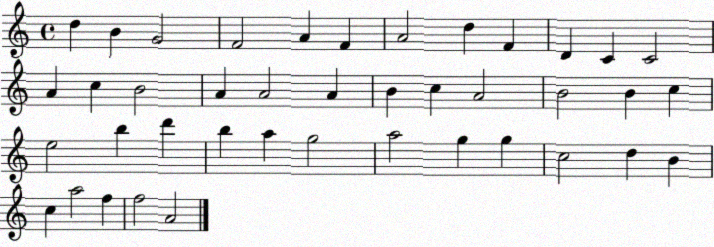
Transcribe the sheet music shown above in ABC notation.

X:1
T:
M:C
L:1/8
K:C
d2 B2 G4 | F4 A2 F2 | A4 d2 F2 | D2 C2 C4 |
A2 c2 B4 | A2 A4 A2 | B2 c2 A4 | B4 B2 c2 |
e4 b2 d'2 | b2 a2 g4 | a4 g2 g2 | c4 d2 B2 |
c2 a4 f2 | f4 A4 |]